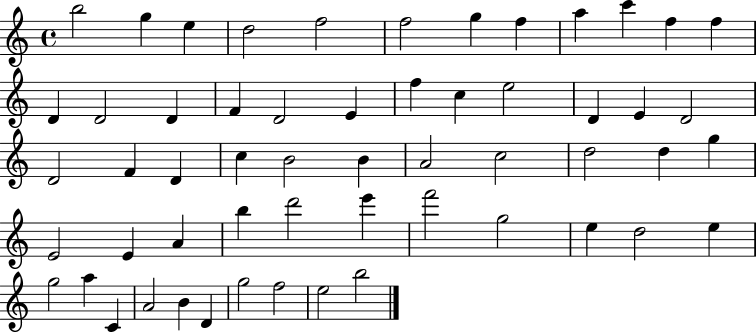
{
  \clef treble
  \time 4/4
  \defaultTimeSignature
  \key c \major
  b''2 g''4 e''4 | d''2 f''2 | f''2 g''4 f''4 | a''4 c'''4 f''4 f''4 | \break d'4 d'2 d'4 | f'4 d'2 e'4 | f''4 c''4 e''2 | d'4 e'4 d'2 | \break d'2 f'4 d'4 | c''4 b'2 b'4 | a'2 c''2 | d''2 d''4 g''4 | \break e'2 e'4 a'4 | b''4 d'''2 e'''4 | f'''2 g''2 | e''4 d''2 e''4 | \break g''2 a''4 c'4 | a'2 b'4 d'4 | g''2 f''2 | e''2 b''2 | \break \bar "|."
}